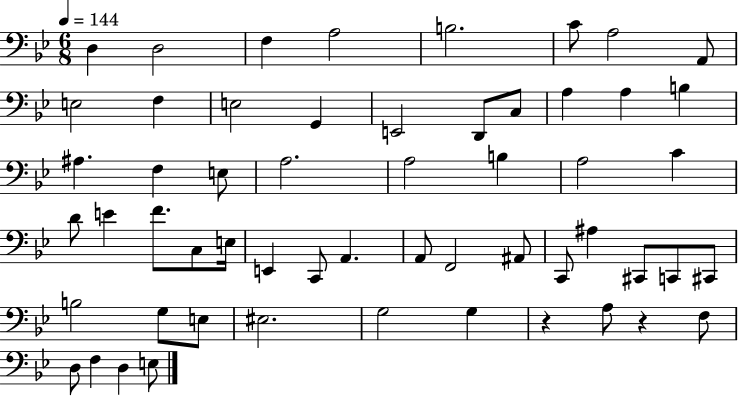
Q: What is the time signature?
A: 6/8